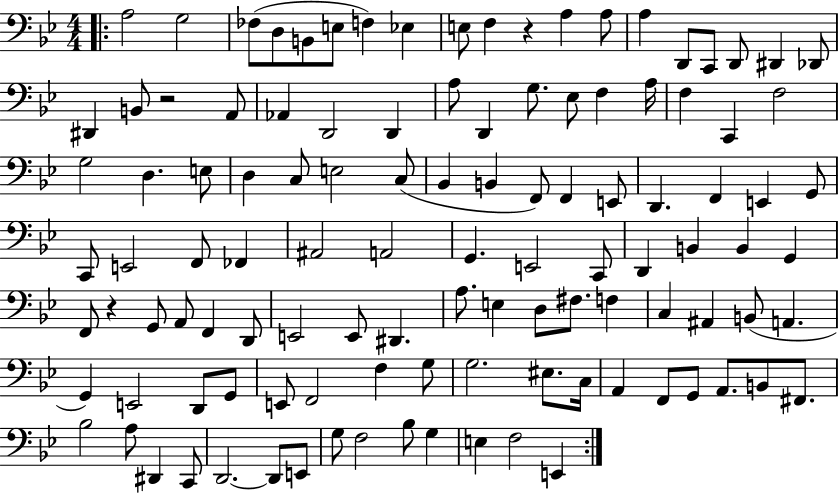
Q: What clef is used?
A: bass